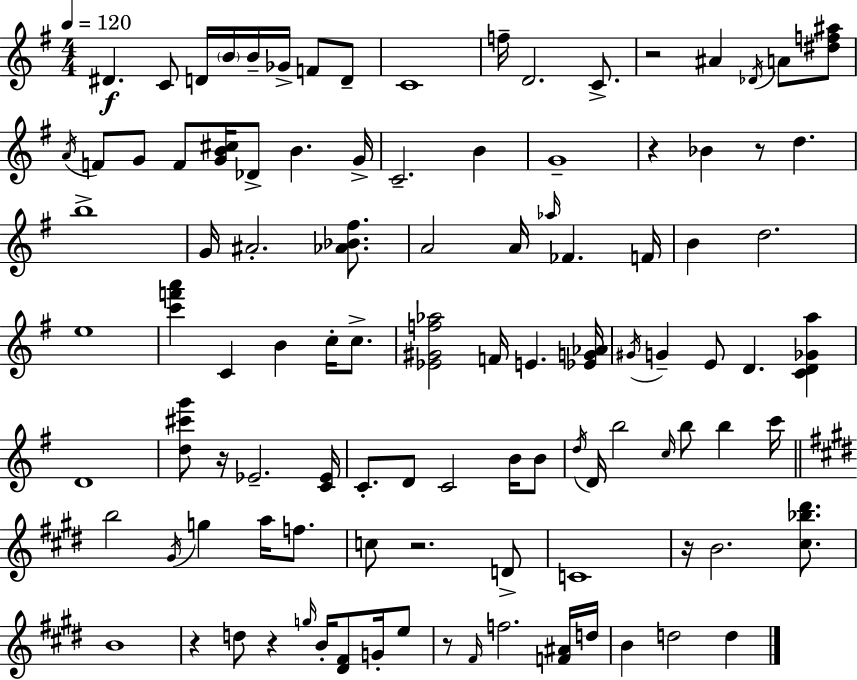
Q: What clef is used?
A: treble